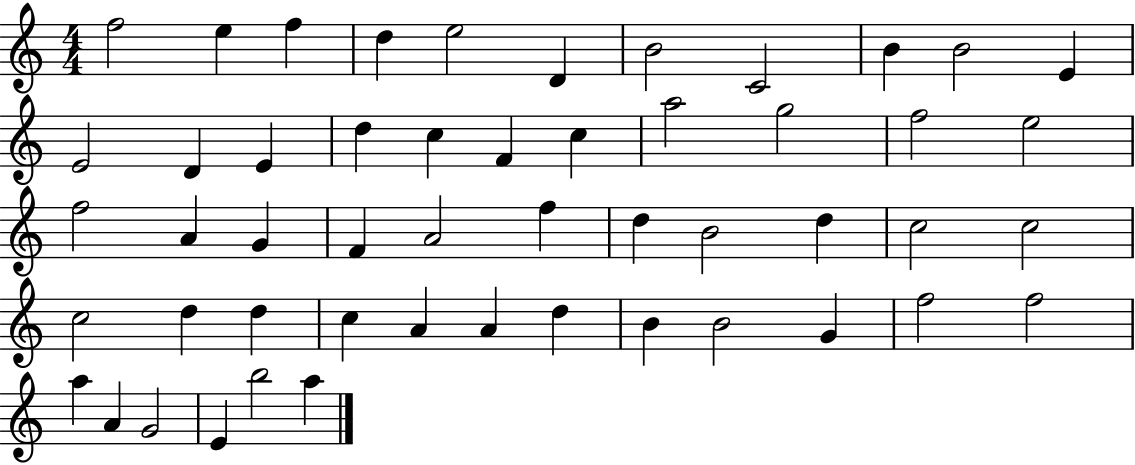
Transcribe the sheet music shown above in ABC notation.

X:1
T:
M:4/4
L:1/8
K:C
f4 e2 f2 | d2 e4 D2 | B4 C4 | B2 B4 E2 |
E4 D2 E2 | d2 c2 F2 c2 | a4 g4 | f4 e4 |
f4 A2 G2 | F2 A4 f2 | d2 B4 d2 | c4 c4 |
c4 d2 d2 | c2 A2 A2 d2 | B2 B4 G2 | f4 f4 |
a2 A2 G4 | E2 b4 a2 |]